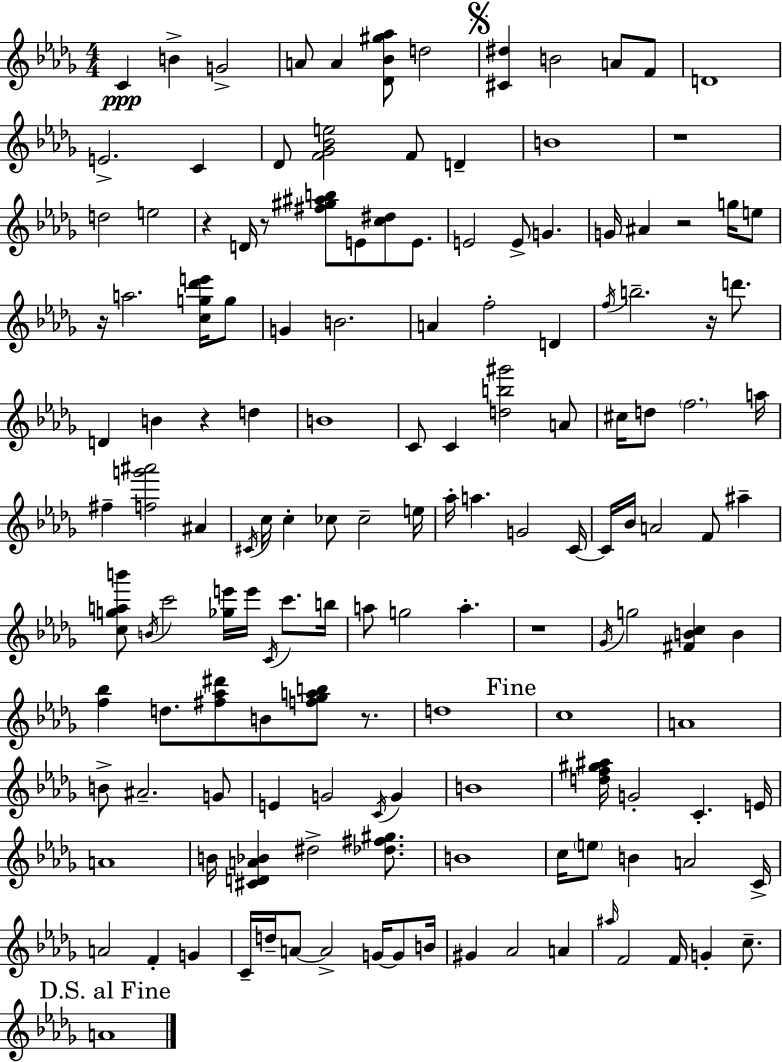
X:1
T:
M:4/4
L:1/8
K:Bbm
!ppp!C2 !accent!=B2 !accent!=G4 | =A =A2 [DB^g_a] =d4 !segno!| [^C^d]2 =B4 =A F | =D8 |
!accent!=E6 C2 | D [FGB=e]4 F !tenuto!=D2 | =B8 | z8 |
=d4 =e4 | z2 =D/2 z [^f^g^a=b] =E [c^d] =E3/2 | =E4 !accent!=E =G3 | =G/2 ^A2 z4 =g/2 =e |
z/2 =a6 [c=gd'=e']/2 =g | =G2 =B6 | =A2 .f4 =D2 | {/f/2} !tenuto!=b6 z/2 =d'3/2 |
=D2 =B2 z2 =d2 | =B8 | C C2 [=d=b^g']4 =A | ^c/2 =d f6 =a/2 |
!tenuto!^f2 [=f=g'^a']4 ^A2 | {/^C/2} =c/2 .=c2 _c !tenuto!_c4 =e/2 | .a/2 =a3 =G4 C/2- | C/2 B/2 =A4 F !tenuto!^a2 |
[c=g=a=b'] {/=B/2} c'4 [_g=e']/2 =e'/2 {/C/2} c'3/2 =b/2 | =a =g4 .=a3 | z8 | {/G/2} =g4 [^F=Bc]2 =B2 |
[fb]2 =d3/2 [^fa^d'] =B [=fg=a=b] z3/2 | =d8 "^Fine"| c8 | =A8 |
!accent!=B !tenuto!^A6 =G | =E2 =G4 {/C/2} =G2 | =B8 | [=df^g^a]/2 .=G4 .C3 =E/2 |
=A8 | =B/2 [^C=D=A_B]2 !accent!^d4 [_d^f^g]3/2 | =B8 | c/2 =e =B2 =A4 !accent!C/2 |
=A4 .F2 =G2 | !tenuto!C/2 !tenuto!=d/2 =A- !accent!=A4 =G/2- =G =B/2 | ^G2 A4 =A2 | {^a/2} F4 F/2 .=G2 !tenuto!c3/2 |
=A8 "^D.S. al Fine"|]